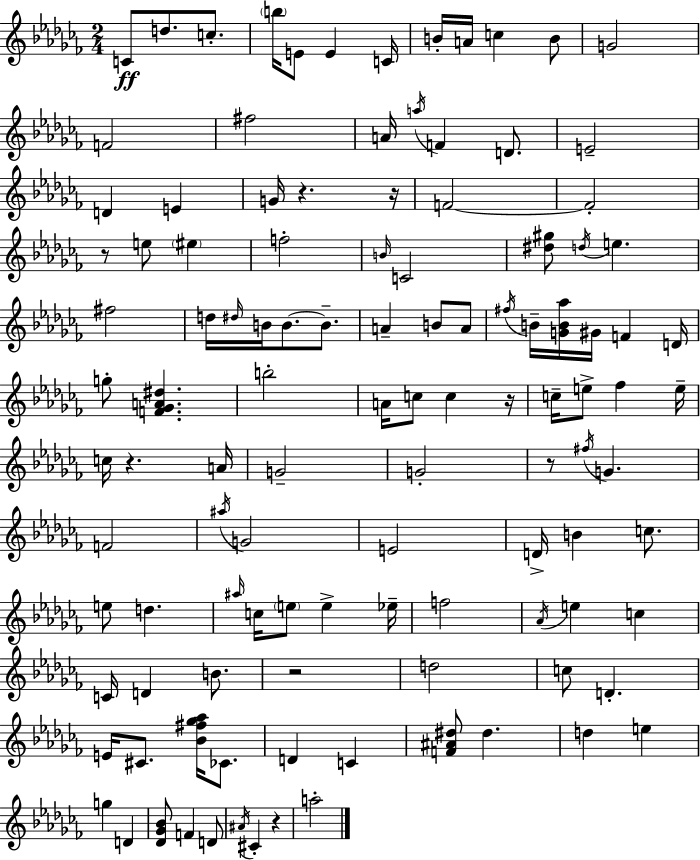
{
  \clef treble
  \numericTimeSignature
  \time 2/4
  \key aes \minor
  c'8\ff d''8. c''8.-. | \parenthesize b''16 e'8 e'4 c'16 | b'16-. a'16 c''4 b'8 | g'2 | \break f'2 | fis''2 | a'16 \acciaccatura { a''16 } f'4 d'8. | e'2-- | \break d'4 e'4 | g'16 r4. r16 | f'2~ | f'2-. | \break r8 e''8 \parenthesize eis''4 | f''2-. | \grace { b'16 } c'2 | <dis'' gis''>8 \acciaccatura { d''16 } e''4. | \break fis''2 | d''16 \grace { dis''16 } b'16 b'8.~ b'8.-- | a'4-- b'8 a'8 | \acciaccatura { fis''16 } b'16-- <g' b' aes''>16 gis'16 f'4 d'16 | \break g''8-. <f' ges' a' dis''>4. | b''2-. | a'16 c''8 c''4 r16 | c''16-- e''8-> fes''4 e''16-- | \break c''16 r4. a'16 | g'2-- | g'2-. | r8 \acciaccatura { fis''16 } g'4. | \break f'2 | \acciaccatura { ais''16 } g'2 | e'2 | d'16-> b'4 c''8. | \break e''8 d''4. | \grace { ais''16 } c''16 \parenthesize e''8 e''4-> ees''16-- | f''2 | \acciaccatura { aes'16 } e''4 c''4 | \break c'16 d'4 b'8. | r2 | d''2 | c''8 d'4.-. | \break e'16 cis'8. <bes' fis'' ges'' aes''>16 ces'8. | d'4 c'4 | <f' ais' dis''>8 dis''4. | d''4 e''4 | \break g''4 d'4 | <des' ges' bes'>8 f'4 d'8 | \acciaccatura { ais'16 } cis'4-. r4 | a''2-. | \break \bar "|."
}